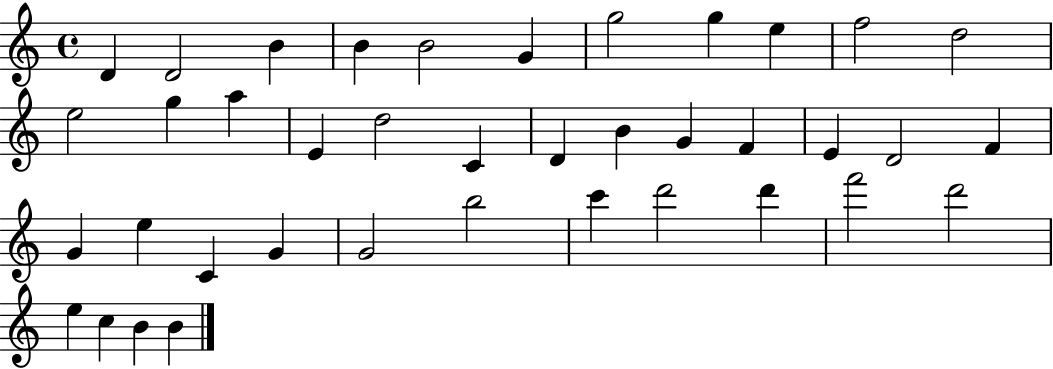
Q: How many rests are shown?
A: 0